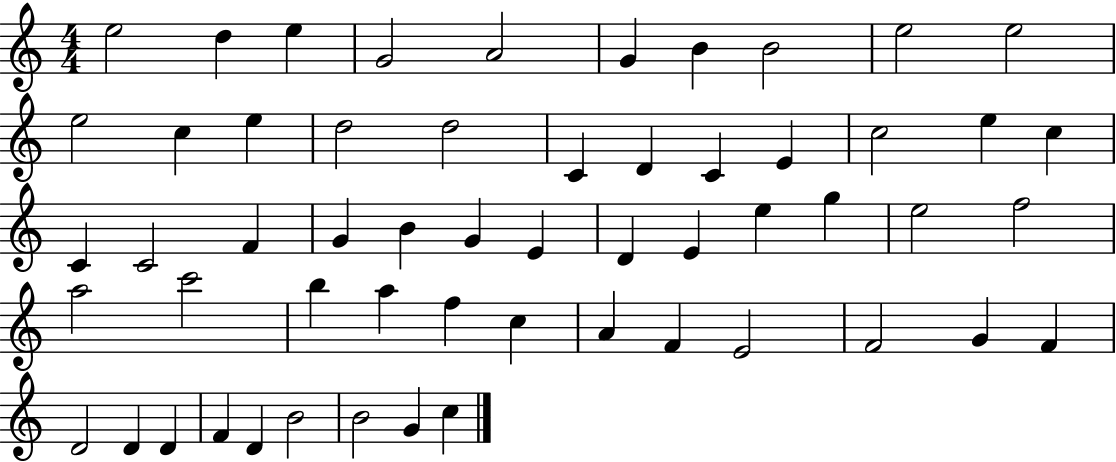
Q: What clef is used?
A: treble